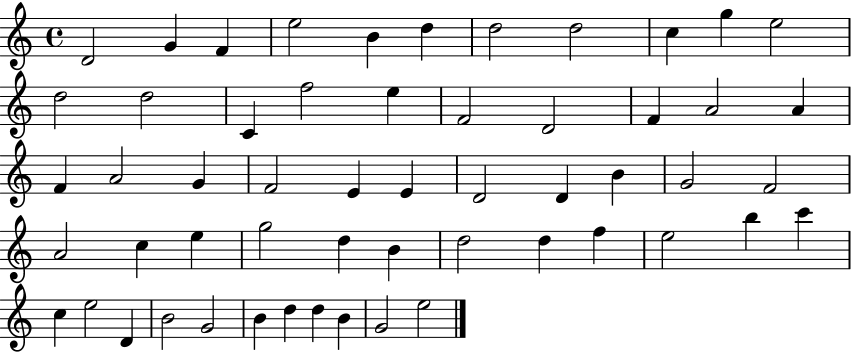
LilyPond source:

{
  \clef treble
  \time 4/4
  \defaultTimeSignature
  \key c \major
  d'2 g'4 f'4 | e''2 b'4 d''4 | d''2 d''2 | c''4 g''4 e''2 | \break d''2 d''2 | c'4 f''2 e''4 | f'2 d'2 | f'4 a'2 a'4 | \break f'4 a'2 g'4 | f'2 e'4 e'4 | d'2 d'4 b'4 | g'2 f'2 | \break a'2 c''4 e''4 | g''2 d''4 b'4 | d''2 d''4 f''4 | e''2 b''4 c'''4 | \break c''4 e''2 d'4 | b'2 g'2 | b'4 d''4 d''4 b'4 | g'2 e''2 | \break \bar "|."
}